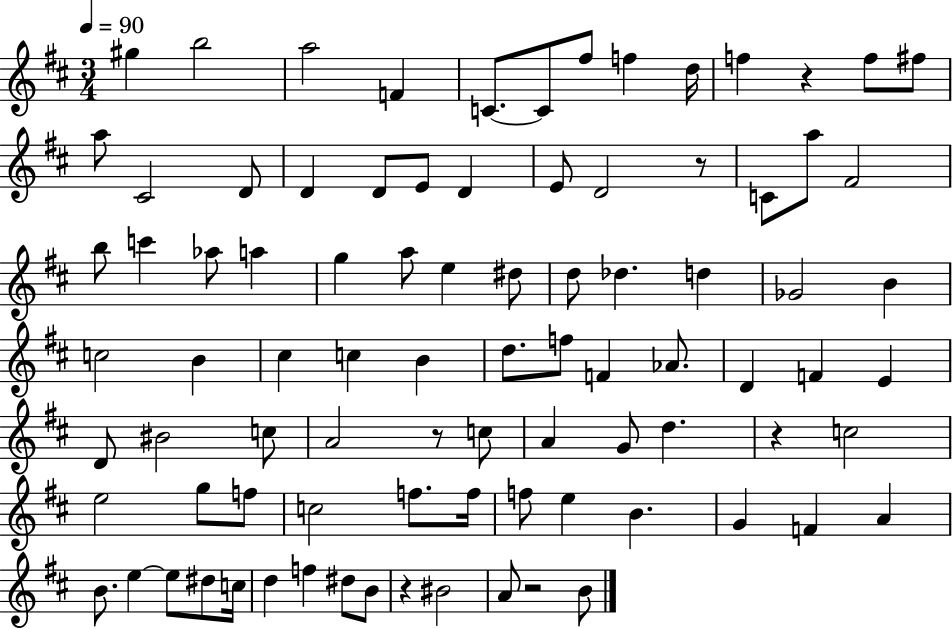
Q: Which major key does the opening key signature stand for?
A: D major